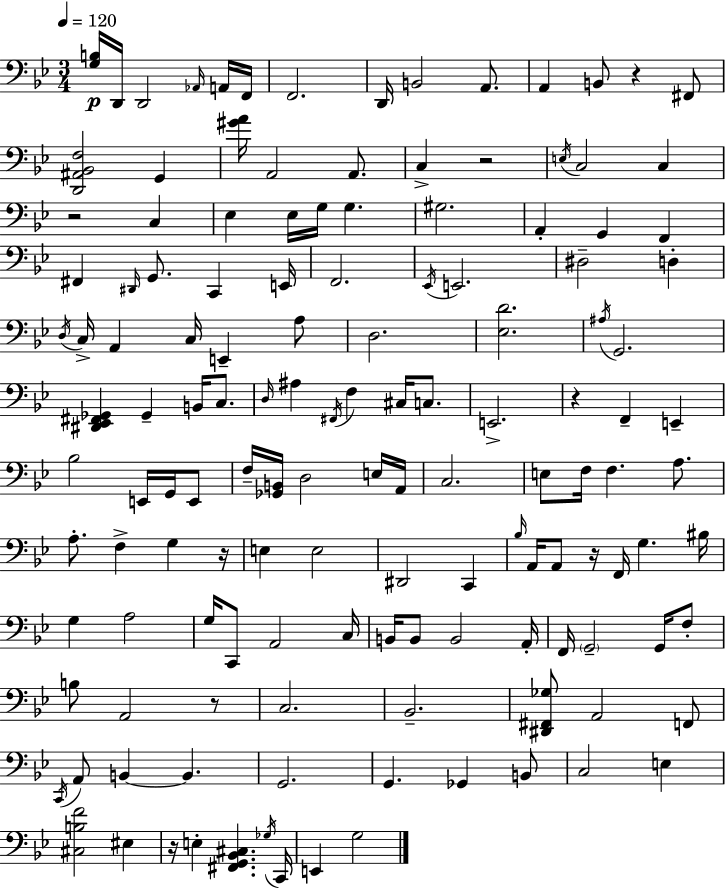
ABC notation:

X:1
T:
M:3/4
L:1/8
Q:1/4=120
K:Bb clef=bass
!p![G,=B,]/2 D,,/2 D,,4 {_A,,/2} =A,,/2 F,,/2 | F,,6 | D,,/2 =B,,4 A,,3/2 | A,,2 =B,, z2 ^F,, |
[D,,^A,,B,,F,]4 G,,2 | [^GA]/2 A,,4 A,,3/2 | !accent!C,2 z4 | {/=E,/2} C,4 C,2 |
z4 C,2 | E,2 E,/2 G,/2 G,3 | ^G,6 | .A,,2 G,,2 F,,2 |
^F,,2 {^D,,/2} G,,3/2 C,,2 =E,,/2 | F,,6 | {/E,,/2} =E,,6 | !tenuto!^D,4 .=D,2 |
{/D,/2} !accent!C,/2 A,,2 C,/2 !tenuto!=E,,2 A, | D,6 | [E,D]6 | {/^A,/2} G,,6 |
[^D,,E,,^F,,_G,,]2 !tenuto!_G,,2 =B,,/2 C,3/2 | {D,/2} ^A,2 {/^F,,/2} =F,2 ^C,/2 =C,3/2 | !accent!=E,,6 | z2 !tenuto!F,,2 !tenuto!=E,,2 |
B,4 =E,,/2 G,,/2 =E,, | !tenuto!F,/2 [_G,,=B,,]/2 D,4 =E,/2 A,,/2 | C,6 | =E, F,/2 F,3 A,3/2 |
.A,3/2 !accent!F,2 G,2 z/2 | =E,2 =E,4 | ^D,,4 C,,2 | {B,/2} A,,/2 A,, z/2 F,,/2 G,3 ^B,/2 |
G,2 A,4 | G,/2 C,, A,,4 C,/2 | =B,,/2 =B,, =B,,4 .A,,/2 | F,,/2 !tenuto!G,,4 G,,/2 .F, |
=B, A,,4 z | C,6 | !tenuto!B,,6 | [^D,,^F,,_G,] A,,4 =F,, |
{/C,,/2} A,, =B,,2- =B,,3 | G,,6 | G,,3 _G,,2 =B,, | C,4 =E,2 |
[^C,=B,F]4 ^E,2 | z/2 .=E,2 [^F,,G,,B,,^C,]3 {/_G,/2} =C,,/2 | =E,,2 G,4 |]